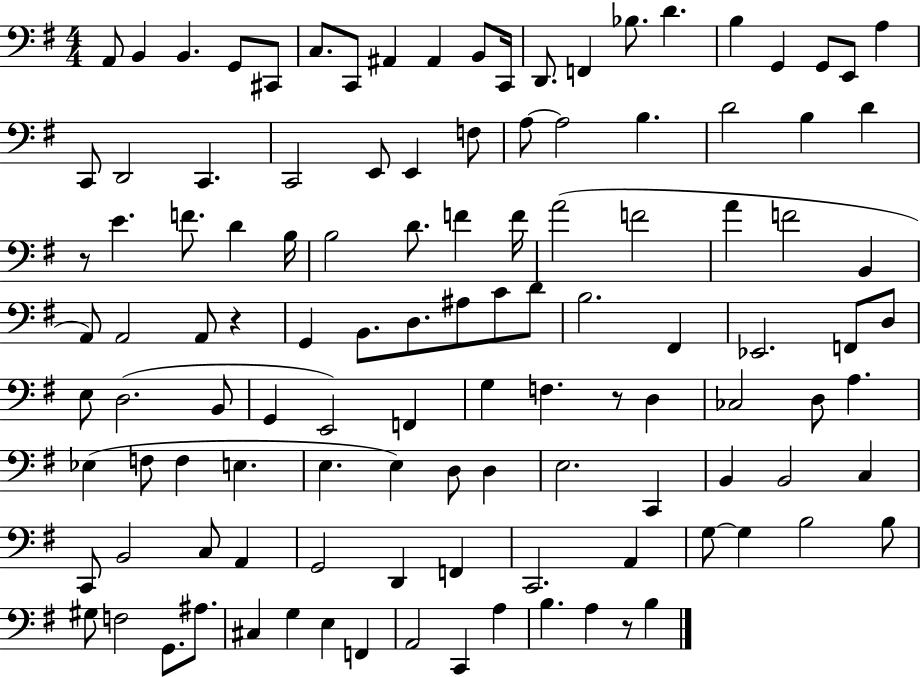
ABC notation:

X:1
T:
M:4/4
L:1/8
K:G clef=bass
A,, B,,2 B,,3 G,, ^C,, | C,3/2 C,, ^A,,2 ^A,,2 B,, C,,/2 | D,,3/2 =F,,2 _B,3/2 D3 | B,2 G,,2 G,, E,, A,2 |
C,, D,,4 C,,3 | C,,4 E,, E,,2 =F, | A,- A,4 B,3 | D4 B,2 D2 |
z E3 =F3/2 D2 B,/2 | B,4 D3/2 =F2 =F/2 | (A4 =F4 | A2 =F4 B,,2 |
A,,) A,,4 A,, z2 | G,,2 B,,3/2 D,3/2 ^A, C D | B,6 F,,2 | _E,,6 =F,, D, |
E, (D,6 B,, | G,,2 E,,4) =F,,2 | G,2 =F,3 z D,2 | _C,4 D, A,3 |
(_E,2 =F, =F,2 =E,3 | E,3 E,2) D, D,2 | E,6 C,,2 | B,,2 B,,4 C,2 |
C,, B,,4 C, A,,2 | G,,4 D,,2 =F,,2 | C,,6 A,,2 | G,- G,2 B,4 B, |
^G, =F,4 =G,,3/2 ^A,3/2 | ^C,2 G,2 E,2 =F,,2 | A,,4 C,,2 A,2 | B,3 A,2 z B,2 |]